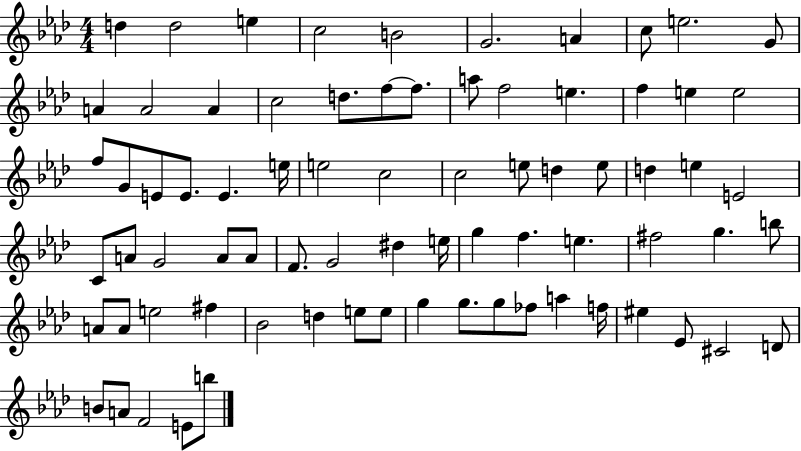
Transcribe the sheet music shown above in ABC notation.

X:1
T:
M:4/4
L:1/8
K:Ab
=d2 =d4 =e2 | c4 =B4 | G6 =A2 | c =e6 G |
=A2 =A4 =A2 | c4 =d3/2 f- f3/2 | =a f4 =e3 | f2 =e2 =e4 |
f G =E =E3/2 =E3 =e/2 | =e4 c4 | c4 =e =d2 =e | =d2 =e2 =E4 |
C =A G4 =A =A | F3/2 G4 ^d2 =e/2 | g2 f3 =e3 | ^f4 g3 =b |
=A =A =e4 ^f2 | B4 =d2 =e =e | g2 g3/2 g _f =a2 =f/2 | ^e2 _E ^C4 =D |
=B =A F4 =E =b |]